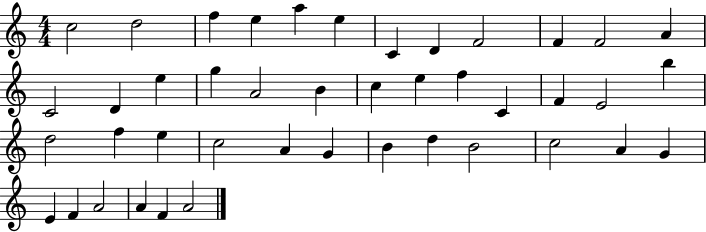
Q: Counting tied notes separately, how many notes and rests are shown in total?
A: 43